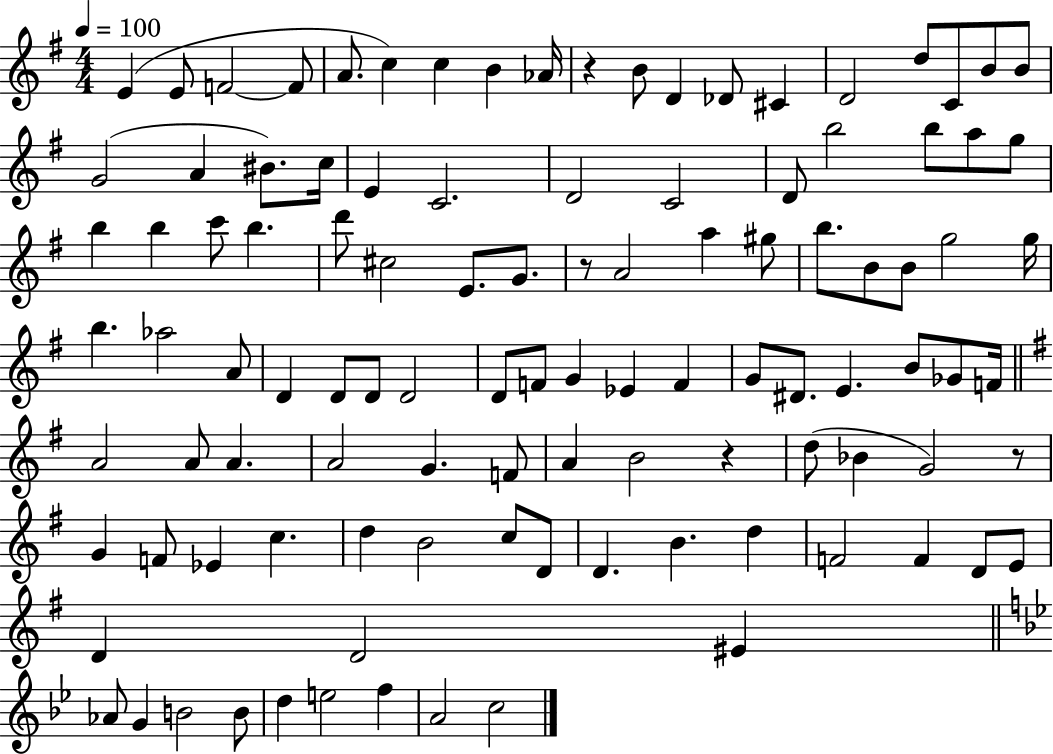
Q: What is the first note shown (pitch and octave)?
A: E4